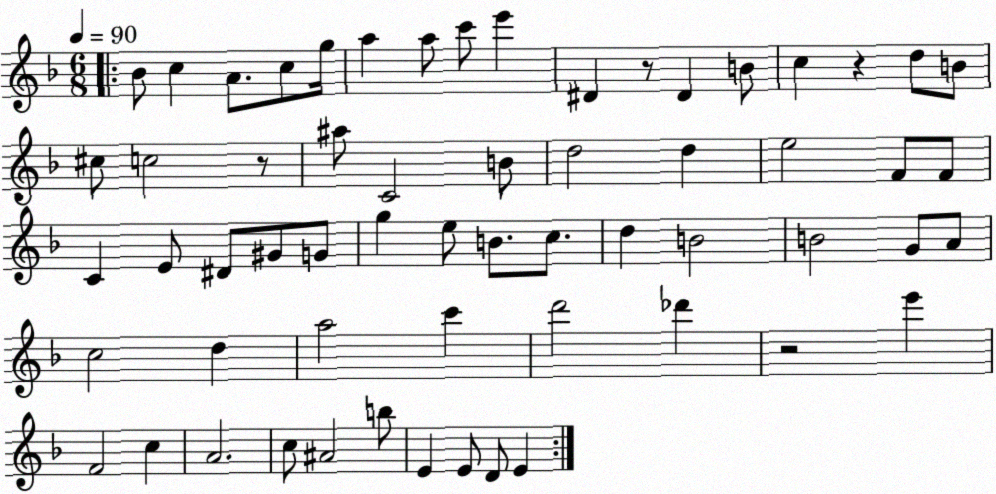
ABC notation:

X:1
T:
M:6/8
L:1/8
Q:1/4=90
K:F
|: B c2 A3/2 c g/2 | a2 a c' e'2 | ^D2 z ^D2 =B | c2 z2 d =B |
^c =c4 z | ^a C4 =B | d4 d2 | e4 F F |
C2 E ^D ^G =G | g2 e =B3/2 c3/2 | d2 =B4 | =B4 G A |
c4 d2 | a4 c'2 | d'4 _d'2 | z4 e'2 |
F4 c2 | A6 | c ^A4 =b | E2 E D E2 :|